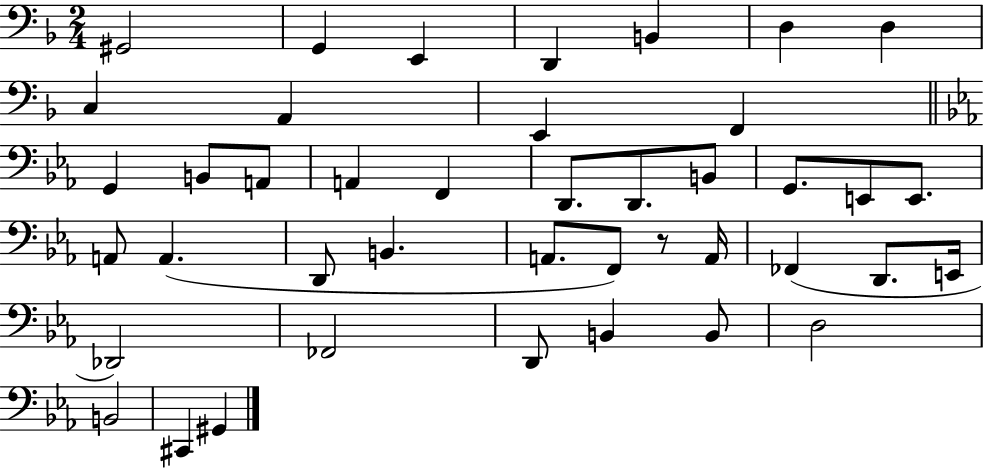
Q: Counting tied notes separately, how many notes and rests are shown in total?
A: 42